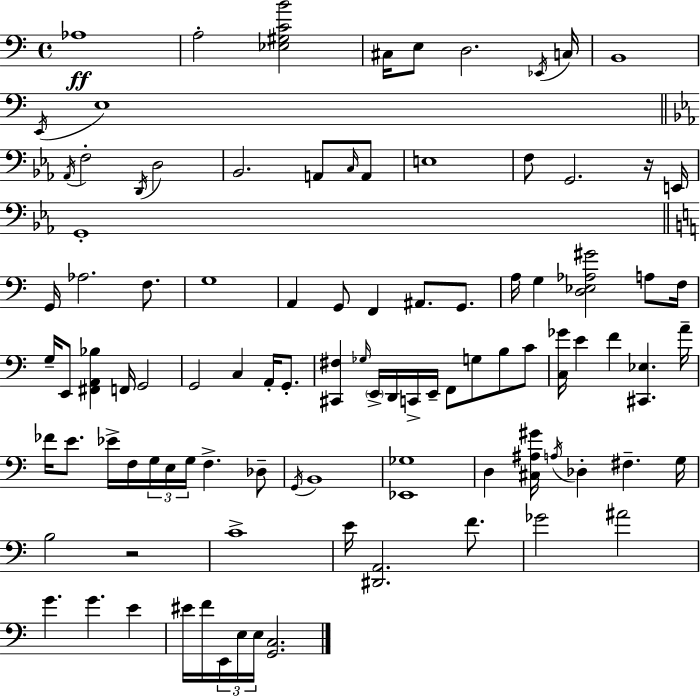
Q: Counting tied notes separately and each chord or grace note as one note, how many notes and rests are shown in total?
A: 98